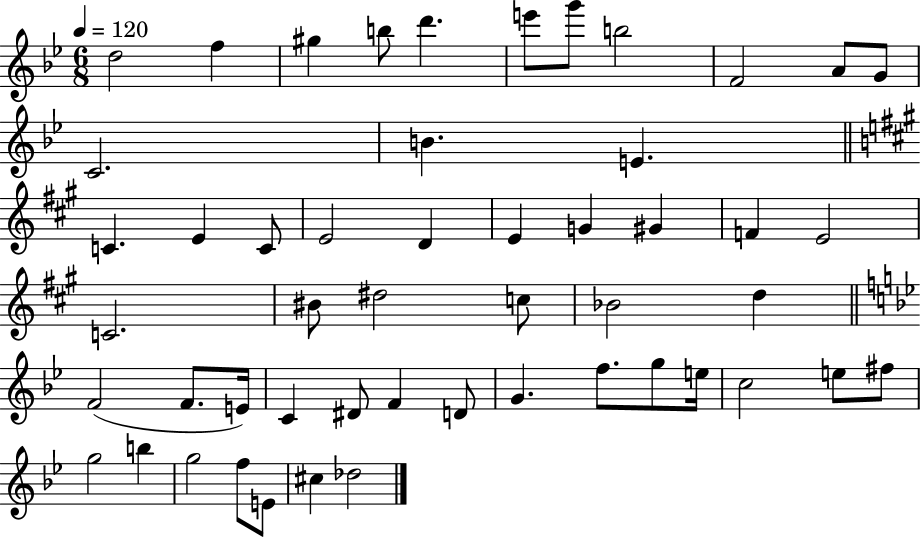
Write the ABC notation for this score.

X:1
T:
M:6/8
L:1/8
Q:1/4=120
K:Bb
d4 f2 | ^g2 =b d'3 | =e' g' =b4 | F4 A G |
C6 | =B3 =E3 ||
K:A
=C3 E2 =C | E4 D2 | E2 =G2 ^G2 | =F2 E4 |
=C6 | ^B ^d4 =c | _B4 d2 ||
K:Bb
(F4 F3/2 =E/2) | C2 ^D F2 =D | G3 f3/2 g =e/2 | c4 =e ^f |
g4 =b2 | g4 f =E | ^c2 _d4 |]